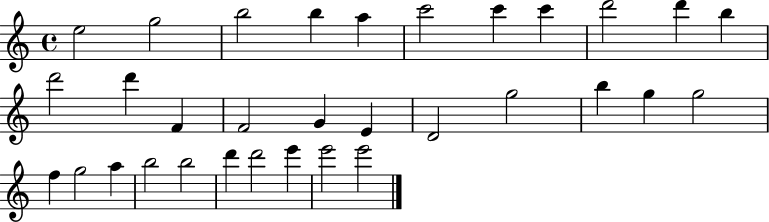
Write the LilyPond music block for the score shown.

{
  \clef treble
  \time 4/4
  \defaultTimeSignature
  \key c \major
  e''2 g''2 | b''2 b''4 a''4 | c'''2 c'''4 c'''4 | d'''2 d'''4 b''4 | \break d'''2 d'''4 f'4 | f'2 g'4 e'4 | d'2 g''2 | b''4 g''4 g''2 | \break f''4 g''2 a''4 | b''2 b''2 | d'''4 d'''2 e'''4 | e'''2 e'''2 | \break \bar "|."
}